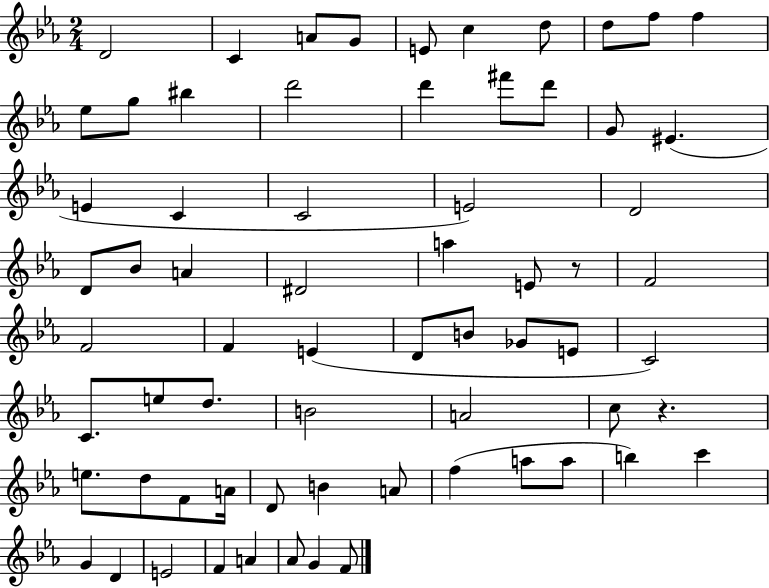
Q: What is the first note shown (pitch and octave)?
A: D4